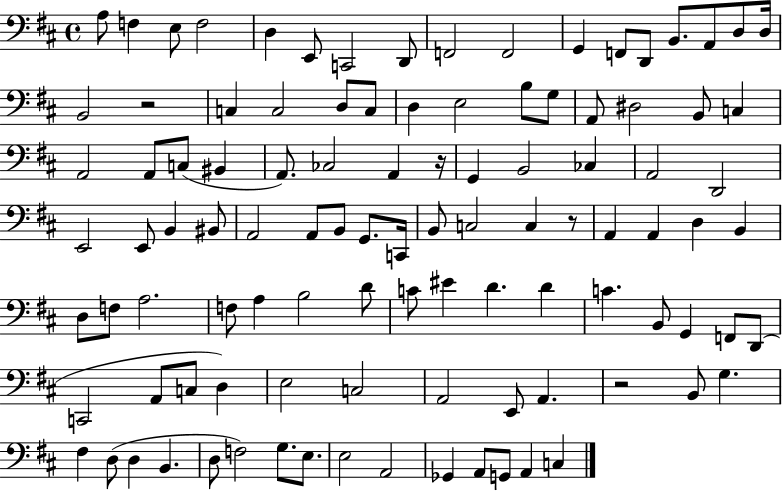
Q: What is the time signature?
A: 4/4